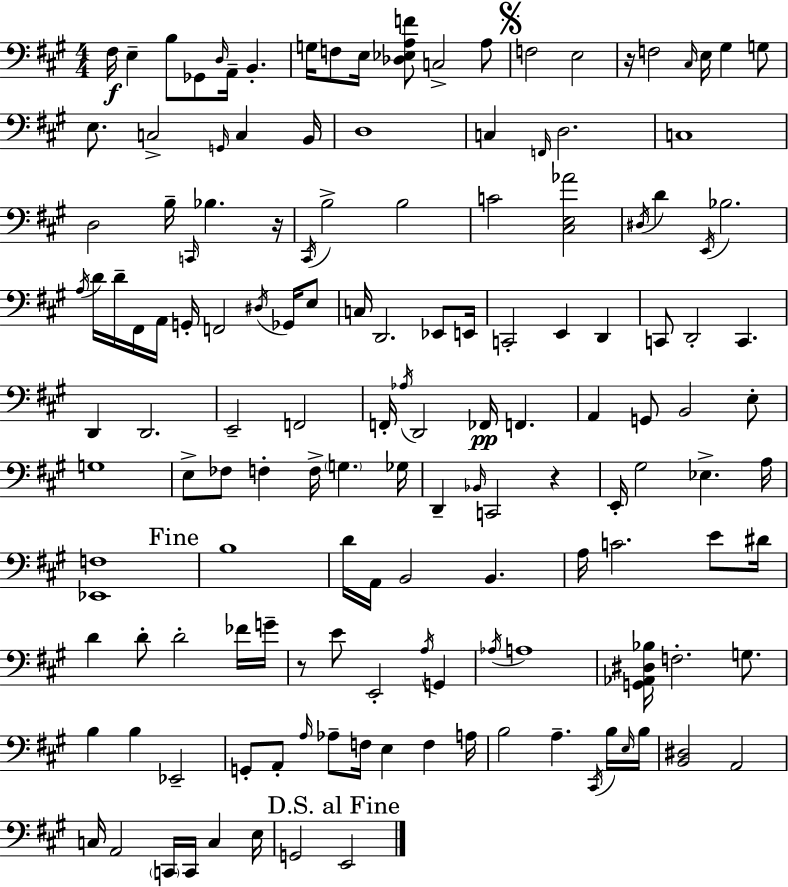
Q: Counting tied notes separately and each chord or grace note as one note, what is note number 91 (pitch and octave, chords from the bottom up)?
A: [Eb2,F3]